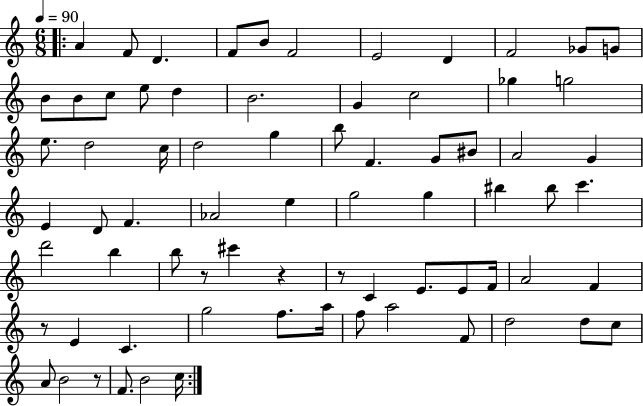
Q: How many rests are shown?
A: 5